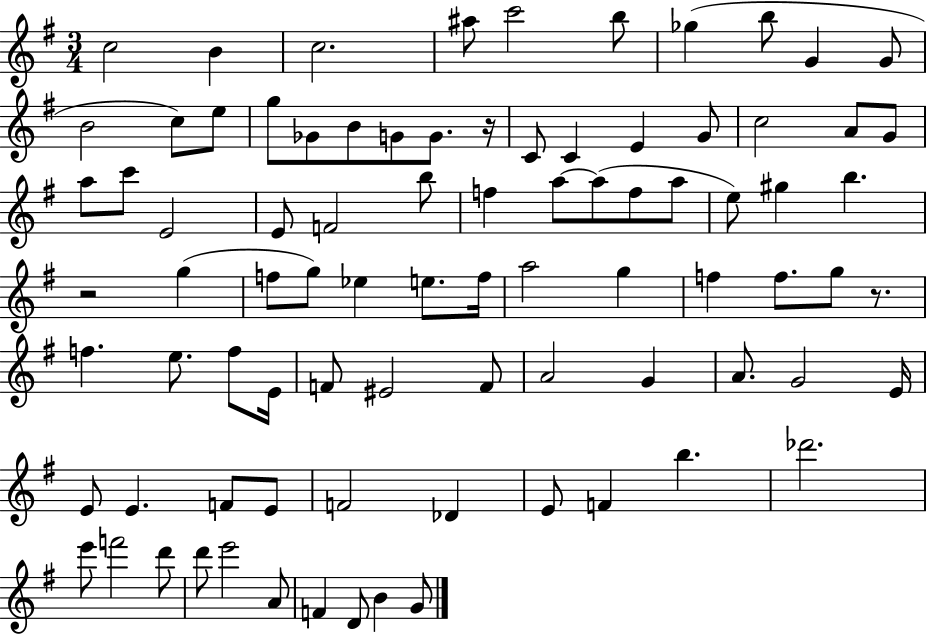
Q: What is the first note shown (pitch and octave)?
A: C5